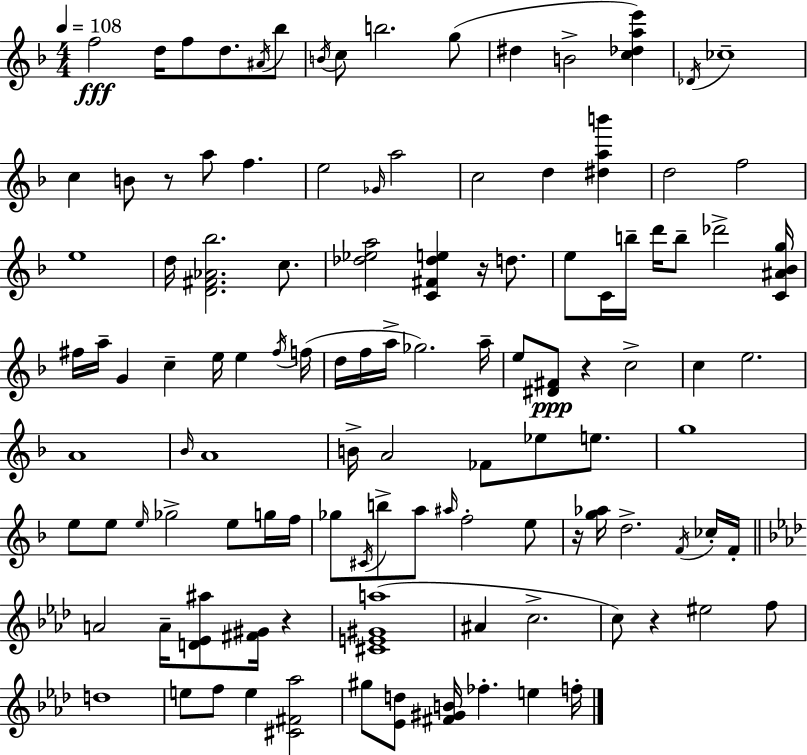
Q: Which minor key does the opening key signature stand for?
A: D minor